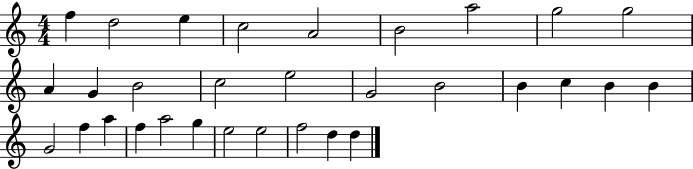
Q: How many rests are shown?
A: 0